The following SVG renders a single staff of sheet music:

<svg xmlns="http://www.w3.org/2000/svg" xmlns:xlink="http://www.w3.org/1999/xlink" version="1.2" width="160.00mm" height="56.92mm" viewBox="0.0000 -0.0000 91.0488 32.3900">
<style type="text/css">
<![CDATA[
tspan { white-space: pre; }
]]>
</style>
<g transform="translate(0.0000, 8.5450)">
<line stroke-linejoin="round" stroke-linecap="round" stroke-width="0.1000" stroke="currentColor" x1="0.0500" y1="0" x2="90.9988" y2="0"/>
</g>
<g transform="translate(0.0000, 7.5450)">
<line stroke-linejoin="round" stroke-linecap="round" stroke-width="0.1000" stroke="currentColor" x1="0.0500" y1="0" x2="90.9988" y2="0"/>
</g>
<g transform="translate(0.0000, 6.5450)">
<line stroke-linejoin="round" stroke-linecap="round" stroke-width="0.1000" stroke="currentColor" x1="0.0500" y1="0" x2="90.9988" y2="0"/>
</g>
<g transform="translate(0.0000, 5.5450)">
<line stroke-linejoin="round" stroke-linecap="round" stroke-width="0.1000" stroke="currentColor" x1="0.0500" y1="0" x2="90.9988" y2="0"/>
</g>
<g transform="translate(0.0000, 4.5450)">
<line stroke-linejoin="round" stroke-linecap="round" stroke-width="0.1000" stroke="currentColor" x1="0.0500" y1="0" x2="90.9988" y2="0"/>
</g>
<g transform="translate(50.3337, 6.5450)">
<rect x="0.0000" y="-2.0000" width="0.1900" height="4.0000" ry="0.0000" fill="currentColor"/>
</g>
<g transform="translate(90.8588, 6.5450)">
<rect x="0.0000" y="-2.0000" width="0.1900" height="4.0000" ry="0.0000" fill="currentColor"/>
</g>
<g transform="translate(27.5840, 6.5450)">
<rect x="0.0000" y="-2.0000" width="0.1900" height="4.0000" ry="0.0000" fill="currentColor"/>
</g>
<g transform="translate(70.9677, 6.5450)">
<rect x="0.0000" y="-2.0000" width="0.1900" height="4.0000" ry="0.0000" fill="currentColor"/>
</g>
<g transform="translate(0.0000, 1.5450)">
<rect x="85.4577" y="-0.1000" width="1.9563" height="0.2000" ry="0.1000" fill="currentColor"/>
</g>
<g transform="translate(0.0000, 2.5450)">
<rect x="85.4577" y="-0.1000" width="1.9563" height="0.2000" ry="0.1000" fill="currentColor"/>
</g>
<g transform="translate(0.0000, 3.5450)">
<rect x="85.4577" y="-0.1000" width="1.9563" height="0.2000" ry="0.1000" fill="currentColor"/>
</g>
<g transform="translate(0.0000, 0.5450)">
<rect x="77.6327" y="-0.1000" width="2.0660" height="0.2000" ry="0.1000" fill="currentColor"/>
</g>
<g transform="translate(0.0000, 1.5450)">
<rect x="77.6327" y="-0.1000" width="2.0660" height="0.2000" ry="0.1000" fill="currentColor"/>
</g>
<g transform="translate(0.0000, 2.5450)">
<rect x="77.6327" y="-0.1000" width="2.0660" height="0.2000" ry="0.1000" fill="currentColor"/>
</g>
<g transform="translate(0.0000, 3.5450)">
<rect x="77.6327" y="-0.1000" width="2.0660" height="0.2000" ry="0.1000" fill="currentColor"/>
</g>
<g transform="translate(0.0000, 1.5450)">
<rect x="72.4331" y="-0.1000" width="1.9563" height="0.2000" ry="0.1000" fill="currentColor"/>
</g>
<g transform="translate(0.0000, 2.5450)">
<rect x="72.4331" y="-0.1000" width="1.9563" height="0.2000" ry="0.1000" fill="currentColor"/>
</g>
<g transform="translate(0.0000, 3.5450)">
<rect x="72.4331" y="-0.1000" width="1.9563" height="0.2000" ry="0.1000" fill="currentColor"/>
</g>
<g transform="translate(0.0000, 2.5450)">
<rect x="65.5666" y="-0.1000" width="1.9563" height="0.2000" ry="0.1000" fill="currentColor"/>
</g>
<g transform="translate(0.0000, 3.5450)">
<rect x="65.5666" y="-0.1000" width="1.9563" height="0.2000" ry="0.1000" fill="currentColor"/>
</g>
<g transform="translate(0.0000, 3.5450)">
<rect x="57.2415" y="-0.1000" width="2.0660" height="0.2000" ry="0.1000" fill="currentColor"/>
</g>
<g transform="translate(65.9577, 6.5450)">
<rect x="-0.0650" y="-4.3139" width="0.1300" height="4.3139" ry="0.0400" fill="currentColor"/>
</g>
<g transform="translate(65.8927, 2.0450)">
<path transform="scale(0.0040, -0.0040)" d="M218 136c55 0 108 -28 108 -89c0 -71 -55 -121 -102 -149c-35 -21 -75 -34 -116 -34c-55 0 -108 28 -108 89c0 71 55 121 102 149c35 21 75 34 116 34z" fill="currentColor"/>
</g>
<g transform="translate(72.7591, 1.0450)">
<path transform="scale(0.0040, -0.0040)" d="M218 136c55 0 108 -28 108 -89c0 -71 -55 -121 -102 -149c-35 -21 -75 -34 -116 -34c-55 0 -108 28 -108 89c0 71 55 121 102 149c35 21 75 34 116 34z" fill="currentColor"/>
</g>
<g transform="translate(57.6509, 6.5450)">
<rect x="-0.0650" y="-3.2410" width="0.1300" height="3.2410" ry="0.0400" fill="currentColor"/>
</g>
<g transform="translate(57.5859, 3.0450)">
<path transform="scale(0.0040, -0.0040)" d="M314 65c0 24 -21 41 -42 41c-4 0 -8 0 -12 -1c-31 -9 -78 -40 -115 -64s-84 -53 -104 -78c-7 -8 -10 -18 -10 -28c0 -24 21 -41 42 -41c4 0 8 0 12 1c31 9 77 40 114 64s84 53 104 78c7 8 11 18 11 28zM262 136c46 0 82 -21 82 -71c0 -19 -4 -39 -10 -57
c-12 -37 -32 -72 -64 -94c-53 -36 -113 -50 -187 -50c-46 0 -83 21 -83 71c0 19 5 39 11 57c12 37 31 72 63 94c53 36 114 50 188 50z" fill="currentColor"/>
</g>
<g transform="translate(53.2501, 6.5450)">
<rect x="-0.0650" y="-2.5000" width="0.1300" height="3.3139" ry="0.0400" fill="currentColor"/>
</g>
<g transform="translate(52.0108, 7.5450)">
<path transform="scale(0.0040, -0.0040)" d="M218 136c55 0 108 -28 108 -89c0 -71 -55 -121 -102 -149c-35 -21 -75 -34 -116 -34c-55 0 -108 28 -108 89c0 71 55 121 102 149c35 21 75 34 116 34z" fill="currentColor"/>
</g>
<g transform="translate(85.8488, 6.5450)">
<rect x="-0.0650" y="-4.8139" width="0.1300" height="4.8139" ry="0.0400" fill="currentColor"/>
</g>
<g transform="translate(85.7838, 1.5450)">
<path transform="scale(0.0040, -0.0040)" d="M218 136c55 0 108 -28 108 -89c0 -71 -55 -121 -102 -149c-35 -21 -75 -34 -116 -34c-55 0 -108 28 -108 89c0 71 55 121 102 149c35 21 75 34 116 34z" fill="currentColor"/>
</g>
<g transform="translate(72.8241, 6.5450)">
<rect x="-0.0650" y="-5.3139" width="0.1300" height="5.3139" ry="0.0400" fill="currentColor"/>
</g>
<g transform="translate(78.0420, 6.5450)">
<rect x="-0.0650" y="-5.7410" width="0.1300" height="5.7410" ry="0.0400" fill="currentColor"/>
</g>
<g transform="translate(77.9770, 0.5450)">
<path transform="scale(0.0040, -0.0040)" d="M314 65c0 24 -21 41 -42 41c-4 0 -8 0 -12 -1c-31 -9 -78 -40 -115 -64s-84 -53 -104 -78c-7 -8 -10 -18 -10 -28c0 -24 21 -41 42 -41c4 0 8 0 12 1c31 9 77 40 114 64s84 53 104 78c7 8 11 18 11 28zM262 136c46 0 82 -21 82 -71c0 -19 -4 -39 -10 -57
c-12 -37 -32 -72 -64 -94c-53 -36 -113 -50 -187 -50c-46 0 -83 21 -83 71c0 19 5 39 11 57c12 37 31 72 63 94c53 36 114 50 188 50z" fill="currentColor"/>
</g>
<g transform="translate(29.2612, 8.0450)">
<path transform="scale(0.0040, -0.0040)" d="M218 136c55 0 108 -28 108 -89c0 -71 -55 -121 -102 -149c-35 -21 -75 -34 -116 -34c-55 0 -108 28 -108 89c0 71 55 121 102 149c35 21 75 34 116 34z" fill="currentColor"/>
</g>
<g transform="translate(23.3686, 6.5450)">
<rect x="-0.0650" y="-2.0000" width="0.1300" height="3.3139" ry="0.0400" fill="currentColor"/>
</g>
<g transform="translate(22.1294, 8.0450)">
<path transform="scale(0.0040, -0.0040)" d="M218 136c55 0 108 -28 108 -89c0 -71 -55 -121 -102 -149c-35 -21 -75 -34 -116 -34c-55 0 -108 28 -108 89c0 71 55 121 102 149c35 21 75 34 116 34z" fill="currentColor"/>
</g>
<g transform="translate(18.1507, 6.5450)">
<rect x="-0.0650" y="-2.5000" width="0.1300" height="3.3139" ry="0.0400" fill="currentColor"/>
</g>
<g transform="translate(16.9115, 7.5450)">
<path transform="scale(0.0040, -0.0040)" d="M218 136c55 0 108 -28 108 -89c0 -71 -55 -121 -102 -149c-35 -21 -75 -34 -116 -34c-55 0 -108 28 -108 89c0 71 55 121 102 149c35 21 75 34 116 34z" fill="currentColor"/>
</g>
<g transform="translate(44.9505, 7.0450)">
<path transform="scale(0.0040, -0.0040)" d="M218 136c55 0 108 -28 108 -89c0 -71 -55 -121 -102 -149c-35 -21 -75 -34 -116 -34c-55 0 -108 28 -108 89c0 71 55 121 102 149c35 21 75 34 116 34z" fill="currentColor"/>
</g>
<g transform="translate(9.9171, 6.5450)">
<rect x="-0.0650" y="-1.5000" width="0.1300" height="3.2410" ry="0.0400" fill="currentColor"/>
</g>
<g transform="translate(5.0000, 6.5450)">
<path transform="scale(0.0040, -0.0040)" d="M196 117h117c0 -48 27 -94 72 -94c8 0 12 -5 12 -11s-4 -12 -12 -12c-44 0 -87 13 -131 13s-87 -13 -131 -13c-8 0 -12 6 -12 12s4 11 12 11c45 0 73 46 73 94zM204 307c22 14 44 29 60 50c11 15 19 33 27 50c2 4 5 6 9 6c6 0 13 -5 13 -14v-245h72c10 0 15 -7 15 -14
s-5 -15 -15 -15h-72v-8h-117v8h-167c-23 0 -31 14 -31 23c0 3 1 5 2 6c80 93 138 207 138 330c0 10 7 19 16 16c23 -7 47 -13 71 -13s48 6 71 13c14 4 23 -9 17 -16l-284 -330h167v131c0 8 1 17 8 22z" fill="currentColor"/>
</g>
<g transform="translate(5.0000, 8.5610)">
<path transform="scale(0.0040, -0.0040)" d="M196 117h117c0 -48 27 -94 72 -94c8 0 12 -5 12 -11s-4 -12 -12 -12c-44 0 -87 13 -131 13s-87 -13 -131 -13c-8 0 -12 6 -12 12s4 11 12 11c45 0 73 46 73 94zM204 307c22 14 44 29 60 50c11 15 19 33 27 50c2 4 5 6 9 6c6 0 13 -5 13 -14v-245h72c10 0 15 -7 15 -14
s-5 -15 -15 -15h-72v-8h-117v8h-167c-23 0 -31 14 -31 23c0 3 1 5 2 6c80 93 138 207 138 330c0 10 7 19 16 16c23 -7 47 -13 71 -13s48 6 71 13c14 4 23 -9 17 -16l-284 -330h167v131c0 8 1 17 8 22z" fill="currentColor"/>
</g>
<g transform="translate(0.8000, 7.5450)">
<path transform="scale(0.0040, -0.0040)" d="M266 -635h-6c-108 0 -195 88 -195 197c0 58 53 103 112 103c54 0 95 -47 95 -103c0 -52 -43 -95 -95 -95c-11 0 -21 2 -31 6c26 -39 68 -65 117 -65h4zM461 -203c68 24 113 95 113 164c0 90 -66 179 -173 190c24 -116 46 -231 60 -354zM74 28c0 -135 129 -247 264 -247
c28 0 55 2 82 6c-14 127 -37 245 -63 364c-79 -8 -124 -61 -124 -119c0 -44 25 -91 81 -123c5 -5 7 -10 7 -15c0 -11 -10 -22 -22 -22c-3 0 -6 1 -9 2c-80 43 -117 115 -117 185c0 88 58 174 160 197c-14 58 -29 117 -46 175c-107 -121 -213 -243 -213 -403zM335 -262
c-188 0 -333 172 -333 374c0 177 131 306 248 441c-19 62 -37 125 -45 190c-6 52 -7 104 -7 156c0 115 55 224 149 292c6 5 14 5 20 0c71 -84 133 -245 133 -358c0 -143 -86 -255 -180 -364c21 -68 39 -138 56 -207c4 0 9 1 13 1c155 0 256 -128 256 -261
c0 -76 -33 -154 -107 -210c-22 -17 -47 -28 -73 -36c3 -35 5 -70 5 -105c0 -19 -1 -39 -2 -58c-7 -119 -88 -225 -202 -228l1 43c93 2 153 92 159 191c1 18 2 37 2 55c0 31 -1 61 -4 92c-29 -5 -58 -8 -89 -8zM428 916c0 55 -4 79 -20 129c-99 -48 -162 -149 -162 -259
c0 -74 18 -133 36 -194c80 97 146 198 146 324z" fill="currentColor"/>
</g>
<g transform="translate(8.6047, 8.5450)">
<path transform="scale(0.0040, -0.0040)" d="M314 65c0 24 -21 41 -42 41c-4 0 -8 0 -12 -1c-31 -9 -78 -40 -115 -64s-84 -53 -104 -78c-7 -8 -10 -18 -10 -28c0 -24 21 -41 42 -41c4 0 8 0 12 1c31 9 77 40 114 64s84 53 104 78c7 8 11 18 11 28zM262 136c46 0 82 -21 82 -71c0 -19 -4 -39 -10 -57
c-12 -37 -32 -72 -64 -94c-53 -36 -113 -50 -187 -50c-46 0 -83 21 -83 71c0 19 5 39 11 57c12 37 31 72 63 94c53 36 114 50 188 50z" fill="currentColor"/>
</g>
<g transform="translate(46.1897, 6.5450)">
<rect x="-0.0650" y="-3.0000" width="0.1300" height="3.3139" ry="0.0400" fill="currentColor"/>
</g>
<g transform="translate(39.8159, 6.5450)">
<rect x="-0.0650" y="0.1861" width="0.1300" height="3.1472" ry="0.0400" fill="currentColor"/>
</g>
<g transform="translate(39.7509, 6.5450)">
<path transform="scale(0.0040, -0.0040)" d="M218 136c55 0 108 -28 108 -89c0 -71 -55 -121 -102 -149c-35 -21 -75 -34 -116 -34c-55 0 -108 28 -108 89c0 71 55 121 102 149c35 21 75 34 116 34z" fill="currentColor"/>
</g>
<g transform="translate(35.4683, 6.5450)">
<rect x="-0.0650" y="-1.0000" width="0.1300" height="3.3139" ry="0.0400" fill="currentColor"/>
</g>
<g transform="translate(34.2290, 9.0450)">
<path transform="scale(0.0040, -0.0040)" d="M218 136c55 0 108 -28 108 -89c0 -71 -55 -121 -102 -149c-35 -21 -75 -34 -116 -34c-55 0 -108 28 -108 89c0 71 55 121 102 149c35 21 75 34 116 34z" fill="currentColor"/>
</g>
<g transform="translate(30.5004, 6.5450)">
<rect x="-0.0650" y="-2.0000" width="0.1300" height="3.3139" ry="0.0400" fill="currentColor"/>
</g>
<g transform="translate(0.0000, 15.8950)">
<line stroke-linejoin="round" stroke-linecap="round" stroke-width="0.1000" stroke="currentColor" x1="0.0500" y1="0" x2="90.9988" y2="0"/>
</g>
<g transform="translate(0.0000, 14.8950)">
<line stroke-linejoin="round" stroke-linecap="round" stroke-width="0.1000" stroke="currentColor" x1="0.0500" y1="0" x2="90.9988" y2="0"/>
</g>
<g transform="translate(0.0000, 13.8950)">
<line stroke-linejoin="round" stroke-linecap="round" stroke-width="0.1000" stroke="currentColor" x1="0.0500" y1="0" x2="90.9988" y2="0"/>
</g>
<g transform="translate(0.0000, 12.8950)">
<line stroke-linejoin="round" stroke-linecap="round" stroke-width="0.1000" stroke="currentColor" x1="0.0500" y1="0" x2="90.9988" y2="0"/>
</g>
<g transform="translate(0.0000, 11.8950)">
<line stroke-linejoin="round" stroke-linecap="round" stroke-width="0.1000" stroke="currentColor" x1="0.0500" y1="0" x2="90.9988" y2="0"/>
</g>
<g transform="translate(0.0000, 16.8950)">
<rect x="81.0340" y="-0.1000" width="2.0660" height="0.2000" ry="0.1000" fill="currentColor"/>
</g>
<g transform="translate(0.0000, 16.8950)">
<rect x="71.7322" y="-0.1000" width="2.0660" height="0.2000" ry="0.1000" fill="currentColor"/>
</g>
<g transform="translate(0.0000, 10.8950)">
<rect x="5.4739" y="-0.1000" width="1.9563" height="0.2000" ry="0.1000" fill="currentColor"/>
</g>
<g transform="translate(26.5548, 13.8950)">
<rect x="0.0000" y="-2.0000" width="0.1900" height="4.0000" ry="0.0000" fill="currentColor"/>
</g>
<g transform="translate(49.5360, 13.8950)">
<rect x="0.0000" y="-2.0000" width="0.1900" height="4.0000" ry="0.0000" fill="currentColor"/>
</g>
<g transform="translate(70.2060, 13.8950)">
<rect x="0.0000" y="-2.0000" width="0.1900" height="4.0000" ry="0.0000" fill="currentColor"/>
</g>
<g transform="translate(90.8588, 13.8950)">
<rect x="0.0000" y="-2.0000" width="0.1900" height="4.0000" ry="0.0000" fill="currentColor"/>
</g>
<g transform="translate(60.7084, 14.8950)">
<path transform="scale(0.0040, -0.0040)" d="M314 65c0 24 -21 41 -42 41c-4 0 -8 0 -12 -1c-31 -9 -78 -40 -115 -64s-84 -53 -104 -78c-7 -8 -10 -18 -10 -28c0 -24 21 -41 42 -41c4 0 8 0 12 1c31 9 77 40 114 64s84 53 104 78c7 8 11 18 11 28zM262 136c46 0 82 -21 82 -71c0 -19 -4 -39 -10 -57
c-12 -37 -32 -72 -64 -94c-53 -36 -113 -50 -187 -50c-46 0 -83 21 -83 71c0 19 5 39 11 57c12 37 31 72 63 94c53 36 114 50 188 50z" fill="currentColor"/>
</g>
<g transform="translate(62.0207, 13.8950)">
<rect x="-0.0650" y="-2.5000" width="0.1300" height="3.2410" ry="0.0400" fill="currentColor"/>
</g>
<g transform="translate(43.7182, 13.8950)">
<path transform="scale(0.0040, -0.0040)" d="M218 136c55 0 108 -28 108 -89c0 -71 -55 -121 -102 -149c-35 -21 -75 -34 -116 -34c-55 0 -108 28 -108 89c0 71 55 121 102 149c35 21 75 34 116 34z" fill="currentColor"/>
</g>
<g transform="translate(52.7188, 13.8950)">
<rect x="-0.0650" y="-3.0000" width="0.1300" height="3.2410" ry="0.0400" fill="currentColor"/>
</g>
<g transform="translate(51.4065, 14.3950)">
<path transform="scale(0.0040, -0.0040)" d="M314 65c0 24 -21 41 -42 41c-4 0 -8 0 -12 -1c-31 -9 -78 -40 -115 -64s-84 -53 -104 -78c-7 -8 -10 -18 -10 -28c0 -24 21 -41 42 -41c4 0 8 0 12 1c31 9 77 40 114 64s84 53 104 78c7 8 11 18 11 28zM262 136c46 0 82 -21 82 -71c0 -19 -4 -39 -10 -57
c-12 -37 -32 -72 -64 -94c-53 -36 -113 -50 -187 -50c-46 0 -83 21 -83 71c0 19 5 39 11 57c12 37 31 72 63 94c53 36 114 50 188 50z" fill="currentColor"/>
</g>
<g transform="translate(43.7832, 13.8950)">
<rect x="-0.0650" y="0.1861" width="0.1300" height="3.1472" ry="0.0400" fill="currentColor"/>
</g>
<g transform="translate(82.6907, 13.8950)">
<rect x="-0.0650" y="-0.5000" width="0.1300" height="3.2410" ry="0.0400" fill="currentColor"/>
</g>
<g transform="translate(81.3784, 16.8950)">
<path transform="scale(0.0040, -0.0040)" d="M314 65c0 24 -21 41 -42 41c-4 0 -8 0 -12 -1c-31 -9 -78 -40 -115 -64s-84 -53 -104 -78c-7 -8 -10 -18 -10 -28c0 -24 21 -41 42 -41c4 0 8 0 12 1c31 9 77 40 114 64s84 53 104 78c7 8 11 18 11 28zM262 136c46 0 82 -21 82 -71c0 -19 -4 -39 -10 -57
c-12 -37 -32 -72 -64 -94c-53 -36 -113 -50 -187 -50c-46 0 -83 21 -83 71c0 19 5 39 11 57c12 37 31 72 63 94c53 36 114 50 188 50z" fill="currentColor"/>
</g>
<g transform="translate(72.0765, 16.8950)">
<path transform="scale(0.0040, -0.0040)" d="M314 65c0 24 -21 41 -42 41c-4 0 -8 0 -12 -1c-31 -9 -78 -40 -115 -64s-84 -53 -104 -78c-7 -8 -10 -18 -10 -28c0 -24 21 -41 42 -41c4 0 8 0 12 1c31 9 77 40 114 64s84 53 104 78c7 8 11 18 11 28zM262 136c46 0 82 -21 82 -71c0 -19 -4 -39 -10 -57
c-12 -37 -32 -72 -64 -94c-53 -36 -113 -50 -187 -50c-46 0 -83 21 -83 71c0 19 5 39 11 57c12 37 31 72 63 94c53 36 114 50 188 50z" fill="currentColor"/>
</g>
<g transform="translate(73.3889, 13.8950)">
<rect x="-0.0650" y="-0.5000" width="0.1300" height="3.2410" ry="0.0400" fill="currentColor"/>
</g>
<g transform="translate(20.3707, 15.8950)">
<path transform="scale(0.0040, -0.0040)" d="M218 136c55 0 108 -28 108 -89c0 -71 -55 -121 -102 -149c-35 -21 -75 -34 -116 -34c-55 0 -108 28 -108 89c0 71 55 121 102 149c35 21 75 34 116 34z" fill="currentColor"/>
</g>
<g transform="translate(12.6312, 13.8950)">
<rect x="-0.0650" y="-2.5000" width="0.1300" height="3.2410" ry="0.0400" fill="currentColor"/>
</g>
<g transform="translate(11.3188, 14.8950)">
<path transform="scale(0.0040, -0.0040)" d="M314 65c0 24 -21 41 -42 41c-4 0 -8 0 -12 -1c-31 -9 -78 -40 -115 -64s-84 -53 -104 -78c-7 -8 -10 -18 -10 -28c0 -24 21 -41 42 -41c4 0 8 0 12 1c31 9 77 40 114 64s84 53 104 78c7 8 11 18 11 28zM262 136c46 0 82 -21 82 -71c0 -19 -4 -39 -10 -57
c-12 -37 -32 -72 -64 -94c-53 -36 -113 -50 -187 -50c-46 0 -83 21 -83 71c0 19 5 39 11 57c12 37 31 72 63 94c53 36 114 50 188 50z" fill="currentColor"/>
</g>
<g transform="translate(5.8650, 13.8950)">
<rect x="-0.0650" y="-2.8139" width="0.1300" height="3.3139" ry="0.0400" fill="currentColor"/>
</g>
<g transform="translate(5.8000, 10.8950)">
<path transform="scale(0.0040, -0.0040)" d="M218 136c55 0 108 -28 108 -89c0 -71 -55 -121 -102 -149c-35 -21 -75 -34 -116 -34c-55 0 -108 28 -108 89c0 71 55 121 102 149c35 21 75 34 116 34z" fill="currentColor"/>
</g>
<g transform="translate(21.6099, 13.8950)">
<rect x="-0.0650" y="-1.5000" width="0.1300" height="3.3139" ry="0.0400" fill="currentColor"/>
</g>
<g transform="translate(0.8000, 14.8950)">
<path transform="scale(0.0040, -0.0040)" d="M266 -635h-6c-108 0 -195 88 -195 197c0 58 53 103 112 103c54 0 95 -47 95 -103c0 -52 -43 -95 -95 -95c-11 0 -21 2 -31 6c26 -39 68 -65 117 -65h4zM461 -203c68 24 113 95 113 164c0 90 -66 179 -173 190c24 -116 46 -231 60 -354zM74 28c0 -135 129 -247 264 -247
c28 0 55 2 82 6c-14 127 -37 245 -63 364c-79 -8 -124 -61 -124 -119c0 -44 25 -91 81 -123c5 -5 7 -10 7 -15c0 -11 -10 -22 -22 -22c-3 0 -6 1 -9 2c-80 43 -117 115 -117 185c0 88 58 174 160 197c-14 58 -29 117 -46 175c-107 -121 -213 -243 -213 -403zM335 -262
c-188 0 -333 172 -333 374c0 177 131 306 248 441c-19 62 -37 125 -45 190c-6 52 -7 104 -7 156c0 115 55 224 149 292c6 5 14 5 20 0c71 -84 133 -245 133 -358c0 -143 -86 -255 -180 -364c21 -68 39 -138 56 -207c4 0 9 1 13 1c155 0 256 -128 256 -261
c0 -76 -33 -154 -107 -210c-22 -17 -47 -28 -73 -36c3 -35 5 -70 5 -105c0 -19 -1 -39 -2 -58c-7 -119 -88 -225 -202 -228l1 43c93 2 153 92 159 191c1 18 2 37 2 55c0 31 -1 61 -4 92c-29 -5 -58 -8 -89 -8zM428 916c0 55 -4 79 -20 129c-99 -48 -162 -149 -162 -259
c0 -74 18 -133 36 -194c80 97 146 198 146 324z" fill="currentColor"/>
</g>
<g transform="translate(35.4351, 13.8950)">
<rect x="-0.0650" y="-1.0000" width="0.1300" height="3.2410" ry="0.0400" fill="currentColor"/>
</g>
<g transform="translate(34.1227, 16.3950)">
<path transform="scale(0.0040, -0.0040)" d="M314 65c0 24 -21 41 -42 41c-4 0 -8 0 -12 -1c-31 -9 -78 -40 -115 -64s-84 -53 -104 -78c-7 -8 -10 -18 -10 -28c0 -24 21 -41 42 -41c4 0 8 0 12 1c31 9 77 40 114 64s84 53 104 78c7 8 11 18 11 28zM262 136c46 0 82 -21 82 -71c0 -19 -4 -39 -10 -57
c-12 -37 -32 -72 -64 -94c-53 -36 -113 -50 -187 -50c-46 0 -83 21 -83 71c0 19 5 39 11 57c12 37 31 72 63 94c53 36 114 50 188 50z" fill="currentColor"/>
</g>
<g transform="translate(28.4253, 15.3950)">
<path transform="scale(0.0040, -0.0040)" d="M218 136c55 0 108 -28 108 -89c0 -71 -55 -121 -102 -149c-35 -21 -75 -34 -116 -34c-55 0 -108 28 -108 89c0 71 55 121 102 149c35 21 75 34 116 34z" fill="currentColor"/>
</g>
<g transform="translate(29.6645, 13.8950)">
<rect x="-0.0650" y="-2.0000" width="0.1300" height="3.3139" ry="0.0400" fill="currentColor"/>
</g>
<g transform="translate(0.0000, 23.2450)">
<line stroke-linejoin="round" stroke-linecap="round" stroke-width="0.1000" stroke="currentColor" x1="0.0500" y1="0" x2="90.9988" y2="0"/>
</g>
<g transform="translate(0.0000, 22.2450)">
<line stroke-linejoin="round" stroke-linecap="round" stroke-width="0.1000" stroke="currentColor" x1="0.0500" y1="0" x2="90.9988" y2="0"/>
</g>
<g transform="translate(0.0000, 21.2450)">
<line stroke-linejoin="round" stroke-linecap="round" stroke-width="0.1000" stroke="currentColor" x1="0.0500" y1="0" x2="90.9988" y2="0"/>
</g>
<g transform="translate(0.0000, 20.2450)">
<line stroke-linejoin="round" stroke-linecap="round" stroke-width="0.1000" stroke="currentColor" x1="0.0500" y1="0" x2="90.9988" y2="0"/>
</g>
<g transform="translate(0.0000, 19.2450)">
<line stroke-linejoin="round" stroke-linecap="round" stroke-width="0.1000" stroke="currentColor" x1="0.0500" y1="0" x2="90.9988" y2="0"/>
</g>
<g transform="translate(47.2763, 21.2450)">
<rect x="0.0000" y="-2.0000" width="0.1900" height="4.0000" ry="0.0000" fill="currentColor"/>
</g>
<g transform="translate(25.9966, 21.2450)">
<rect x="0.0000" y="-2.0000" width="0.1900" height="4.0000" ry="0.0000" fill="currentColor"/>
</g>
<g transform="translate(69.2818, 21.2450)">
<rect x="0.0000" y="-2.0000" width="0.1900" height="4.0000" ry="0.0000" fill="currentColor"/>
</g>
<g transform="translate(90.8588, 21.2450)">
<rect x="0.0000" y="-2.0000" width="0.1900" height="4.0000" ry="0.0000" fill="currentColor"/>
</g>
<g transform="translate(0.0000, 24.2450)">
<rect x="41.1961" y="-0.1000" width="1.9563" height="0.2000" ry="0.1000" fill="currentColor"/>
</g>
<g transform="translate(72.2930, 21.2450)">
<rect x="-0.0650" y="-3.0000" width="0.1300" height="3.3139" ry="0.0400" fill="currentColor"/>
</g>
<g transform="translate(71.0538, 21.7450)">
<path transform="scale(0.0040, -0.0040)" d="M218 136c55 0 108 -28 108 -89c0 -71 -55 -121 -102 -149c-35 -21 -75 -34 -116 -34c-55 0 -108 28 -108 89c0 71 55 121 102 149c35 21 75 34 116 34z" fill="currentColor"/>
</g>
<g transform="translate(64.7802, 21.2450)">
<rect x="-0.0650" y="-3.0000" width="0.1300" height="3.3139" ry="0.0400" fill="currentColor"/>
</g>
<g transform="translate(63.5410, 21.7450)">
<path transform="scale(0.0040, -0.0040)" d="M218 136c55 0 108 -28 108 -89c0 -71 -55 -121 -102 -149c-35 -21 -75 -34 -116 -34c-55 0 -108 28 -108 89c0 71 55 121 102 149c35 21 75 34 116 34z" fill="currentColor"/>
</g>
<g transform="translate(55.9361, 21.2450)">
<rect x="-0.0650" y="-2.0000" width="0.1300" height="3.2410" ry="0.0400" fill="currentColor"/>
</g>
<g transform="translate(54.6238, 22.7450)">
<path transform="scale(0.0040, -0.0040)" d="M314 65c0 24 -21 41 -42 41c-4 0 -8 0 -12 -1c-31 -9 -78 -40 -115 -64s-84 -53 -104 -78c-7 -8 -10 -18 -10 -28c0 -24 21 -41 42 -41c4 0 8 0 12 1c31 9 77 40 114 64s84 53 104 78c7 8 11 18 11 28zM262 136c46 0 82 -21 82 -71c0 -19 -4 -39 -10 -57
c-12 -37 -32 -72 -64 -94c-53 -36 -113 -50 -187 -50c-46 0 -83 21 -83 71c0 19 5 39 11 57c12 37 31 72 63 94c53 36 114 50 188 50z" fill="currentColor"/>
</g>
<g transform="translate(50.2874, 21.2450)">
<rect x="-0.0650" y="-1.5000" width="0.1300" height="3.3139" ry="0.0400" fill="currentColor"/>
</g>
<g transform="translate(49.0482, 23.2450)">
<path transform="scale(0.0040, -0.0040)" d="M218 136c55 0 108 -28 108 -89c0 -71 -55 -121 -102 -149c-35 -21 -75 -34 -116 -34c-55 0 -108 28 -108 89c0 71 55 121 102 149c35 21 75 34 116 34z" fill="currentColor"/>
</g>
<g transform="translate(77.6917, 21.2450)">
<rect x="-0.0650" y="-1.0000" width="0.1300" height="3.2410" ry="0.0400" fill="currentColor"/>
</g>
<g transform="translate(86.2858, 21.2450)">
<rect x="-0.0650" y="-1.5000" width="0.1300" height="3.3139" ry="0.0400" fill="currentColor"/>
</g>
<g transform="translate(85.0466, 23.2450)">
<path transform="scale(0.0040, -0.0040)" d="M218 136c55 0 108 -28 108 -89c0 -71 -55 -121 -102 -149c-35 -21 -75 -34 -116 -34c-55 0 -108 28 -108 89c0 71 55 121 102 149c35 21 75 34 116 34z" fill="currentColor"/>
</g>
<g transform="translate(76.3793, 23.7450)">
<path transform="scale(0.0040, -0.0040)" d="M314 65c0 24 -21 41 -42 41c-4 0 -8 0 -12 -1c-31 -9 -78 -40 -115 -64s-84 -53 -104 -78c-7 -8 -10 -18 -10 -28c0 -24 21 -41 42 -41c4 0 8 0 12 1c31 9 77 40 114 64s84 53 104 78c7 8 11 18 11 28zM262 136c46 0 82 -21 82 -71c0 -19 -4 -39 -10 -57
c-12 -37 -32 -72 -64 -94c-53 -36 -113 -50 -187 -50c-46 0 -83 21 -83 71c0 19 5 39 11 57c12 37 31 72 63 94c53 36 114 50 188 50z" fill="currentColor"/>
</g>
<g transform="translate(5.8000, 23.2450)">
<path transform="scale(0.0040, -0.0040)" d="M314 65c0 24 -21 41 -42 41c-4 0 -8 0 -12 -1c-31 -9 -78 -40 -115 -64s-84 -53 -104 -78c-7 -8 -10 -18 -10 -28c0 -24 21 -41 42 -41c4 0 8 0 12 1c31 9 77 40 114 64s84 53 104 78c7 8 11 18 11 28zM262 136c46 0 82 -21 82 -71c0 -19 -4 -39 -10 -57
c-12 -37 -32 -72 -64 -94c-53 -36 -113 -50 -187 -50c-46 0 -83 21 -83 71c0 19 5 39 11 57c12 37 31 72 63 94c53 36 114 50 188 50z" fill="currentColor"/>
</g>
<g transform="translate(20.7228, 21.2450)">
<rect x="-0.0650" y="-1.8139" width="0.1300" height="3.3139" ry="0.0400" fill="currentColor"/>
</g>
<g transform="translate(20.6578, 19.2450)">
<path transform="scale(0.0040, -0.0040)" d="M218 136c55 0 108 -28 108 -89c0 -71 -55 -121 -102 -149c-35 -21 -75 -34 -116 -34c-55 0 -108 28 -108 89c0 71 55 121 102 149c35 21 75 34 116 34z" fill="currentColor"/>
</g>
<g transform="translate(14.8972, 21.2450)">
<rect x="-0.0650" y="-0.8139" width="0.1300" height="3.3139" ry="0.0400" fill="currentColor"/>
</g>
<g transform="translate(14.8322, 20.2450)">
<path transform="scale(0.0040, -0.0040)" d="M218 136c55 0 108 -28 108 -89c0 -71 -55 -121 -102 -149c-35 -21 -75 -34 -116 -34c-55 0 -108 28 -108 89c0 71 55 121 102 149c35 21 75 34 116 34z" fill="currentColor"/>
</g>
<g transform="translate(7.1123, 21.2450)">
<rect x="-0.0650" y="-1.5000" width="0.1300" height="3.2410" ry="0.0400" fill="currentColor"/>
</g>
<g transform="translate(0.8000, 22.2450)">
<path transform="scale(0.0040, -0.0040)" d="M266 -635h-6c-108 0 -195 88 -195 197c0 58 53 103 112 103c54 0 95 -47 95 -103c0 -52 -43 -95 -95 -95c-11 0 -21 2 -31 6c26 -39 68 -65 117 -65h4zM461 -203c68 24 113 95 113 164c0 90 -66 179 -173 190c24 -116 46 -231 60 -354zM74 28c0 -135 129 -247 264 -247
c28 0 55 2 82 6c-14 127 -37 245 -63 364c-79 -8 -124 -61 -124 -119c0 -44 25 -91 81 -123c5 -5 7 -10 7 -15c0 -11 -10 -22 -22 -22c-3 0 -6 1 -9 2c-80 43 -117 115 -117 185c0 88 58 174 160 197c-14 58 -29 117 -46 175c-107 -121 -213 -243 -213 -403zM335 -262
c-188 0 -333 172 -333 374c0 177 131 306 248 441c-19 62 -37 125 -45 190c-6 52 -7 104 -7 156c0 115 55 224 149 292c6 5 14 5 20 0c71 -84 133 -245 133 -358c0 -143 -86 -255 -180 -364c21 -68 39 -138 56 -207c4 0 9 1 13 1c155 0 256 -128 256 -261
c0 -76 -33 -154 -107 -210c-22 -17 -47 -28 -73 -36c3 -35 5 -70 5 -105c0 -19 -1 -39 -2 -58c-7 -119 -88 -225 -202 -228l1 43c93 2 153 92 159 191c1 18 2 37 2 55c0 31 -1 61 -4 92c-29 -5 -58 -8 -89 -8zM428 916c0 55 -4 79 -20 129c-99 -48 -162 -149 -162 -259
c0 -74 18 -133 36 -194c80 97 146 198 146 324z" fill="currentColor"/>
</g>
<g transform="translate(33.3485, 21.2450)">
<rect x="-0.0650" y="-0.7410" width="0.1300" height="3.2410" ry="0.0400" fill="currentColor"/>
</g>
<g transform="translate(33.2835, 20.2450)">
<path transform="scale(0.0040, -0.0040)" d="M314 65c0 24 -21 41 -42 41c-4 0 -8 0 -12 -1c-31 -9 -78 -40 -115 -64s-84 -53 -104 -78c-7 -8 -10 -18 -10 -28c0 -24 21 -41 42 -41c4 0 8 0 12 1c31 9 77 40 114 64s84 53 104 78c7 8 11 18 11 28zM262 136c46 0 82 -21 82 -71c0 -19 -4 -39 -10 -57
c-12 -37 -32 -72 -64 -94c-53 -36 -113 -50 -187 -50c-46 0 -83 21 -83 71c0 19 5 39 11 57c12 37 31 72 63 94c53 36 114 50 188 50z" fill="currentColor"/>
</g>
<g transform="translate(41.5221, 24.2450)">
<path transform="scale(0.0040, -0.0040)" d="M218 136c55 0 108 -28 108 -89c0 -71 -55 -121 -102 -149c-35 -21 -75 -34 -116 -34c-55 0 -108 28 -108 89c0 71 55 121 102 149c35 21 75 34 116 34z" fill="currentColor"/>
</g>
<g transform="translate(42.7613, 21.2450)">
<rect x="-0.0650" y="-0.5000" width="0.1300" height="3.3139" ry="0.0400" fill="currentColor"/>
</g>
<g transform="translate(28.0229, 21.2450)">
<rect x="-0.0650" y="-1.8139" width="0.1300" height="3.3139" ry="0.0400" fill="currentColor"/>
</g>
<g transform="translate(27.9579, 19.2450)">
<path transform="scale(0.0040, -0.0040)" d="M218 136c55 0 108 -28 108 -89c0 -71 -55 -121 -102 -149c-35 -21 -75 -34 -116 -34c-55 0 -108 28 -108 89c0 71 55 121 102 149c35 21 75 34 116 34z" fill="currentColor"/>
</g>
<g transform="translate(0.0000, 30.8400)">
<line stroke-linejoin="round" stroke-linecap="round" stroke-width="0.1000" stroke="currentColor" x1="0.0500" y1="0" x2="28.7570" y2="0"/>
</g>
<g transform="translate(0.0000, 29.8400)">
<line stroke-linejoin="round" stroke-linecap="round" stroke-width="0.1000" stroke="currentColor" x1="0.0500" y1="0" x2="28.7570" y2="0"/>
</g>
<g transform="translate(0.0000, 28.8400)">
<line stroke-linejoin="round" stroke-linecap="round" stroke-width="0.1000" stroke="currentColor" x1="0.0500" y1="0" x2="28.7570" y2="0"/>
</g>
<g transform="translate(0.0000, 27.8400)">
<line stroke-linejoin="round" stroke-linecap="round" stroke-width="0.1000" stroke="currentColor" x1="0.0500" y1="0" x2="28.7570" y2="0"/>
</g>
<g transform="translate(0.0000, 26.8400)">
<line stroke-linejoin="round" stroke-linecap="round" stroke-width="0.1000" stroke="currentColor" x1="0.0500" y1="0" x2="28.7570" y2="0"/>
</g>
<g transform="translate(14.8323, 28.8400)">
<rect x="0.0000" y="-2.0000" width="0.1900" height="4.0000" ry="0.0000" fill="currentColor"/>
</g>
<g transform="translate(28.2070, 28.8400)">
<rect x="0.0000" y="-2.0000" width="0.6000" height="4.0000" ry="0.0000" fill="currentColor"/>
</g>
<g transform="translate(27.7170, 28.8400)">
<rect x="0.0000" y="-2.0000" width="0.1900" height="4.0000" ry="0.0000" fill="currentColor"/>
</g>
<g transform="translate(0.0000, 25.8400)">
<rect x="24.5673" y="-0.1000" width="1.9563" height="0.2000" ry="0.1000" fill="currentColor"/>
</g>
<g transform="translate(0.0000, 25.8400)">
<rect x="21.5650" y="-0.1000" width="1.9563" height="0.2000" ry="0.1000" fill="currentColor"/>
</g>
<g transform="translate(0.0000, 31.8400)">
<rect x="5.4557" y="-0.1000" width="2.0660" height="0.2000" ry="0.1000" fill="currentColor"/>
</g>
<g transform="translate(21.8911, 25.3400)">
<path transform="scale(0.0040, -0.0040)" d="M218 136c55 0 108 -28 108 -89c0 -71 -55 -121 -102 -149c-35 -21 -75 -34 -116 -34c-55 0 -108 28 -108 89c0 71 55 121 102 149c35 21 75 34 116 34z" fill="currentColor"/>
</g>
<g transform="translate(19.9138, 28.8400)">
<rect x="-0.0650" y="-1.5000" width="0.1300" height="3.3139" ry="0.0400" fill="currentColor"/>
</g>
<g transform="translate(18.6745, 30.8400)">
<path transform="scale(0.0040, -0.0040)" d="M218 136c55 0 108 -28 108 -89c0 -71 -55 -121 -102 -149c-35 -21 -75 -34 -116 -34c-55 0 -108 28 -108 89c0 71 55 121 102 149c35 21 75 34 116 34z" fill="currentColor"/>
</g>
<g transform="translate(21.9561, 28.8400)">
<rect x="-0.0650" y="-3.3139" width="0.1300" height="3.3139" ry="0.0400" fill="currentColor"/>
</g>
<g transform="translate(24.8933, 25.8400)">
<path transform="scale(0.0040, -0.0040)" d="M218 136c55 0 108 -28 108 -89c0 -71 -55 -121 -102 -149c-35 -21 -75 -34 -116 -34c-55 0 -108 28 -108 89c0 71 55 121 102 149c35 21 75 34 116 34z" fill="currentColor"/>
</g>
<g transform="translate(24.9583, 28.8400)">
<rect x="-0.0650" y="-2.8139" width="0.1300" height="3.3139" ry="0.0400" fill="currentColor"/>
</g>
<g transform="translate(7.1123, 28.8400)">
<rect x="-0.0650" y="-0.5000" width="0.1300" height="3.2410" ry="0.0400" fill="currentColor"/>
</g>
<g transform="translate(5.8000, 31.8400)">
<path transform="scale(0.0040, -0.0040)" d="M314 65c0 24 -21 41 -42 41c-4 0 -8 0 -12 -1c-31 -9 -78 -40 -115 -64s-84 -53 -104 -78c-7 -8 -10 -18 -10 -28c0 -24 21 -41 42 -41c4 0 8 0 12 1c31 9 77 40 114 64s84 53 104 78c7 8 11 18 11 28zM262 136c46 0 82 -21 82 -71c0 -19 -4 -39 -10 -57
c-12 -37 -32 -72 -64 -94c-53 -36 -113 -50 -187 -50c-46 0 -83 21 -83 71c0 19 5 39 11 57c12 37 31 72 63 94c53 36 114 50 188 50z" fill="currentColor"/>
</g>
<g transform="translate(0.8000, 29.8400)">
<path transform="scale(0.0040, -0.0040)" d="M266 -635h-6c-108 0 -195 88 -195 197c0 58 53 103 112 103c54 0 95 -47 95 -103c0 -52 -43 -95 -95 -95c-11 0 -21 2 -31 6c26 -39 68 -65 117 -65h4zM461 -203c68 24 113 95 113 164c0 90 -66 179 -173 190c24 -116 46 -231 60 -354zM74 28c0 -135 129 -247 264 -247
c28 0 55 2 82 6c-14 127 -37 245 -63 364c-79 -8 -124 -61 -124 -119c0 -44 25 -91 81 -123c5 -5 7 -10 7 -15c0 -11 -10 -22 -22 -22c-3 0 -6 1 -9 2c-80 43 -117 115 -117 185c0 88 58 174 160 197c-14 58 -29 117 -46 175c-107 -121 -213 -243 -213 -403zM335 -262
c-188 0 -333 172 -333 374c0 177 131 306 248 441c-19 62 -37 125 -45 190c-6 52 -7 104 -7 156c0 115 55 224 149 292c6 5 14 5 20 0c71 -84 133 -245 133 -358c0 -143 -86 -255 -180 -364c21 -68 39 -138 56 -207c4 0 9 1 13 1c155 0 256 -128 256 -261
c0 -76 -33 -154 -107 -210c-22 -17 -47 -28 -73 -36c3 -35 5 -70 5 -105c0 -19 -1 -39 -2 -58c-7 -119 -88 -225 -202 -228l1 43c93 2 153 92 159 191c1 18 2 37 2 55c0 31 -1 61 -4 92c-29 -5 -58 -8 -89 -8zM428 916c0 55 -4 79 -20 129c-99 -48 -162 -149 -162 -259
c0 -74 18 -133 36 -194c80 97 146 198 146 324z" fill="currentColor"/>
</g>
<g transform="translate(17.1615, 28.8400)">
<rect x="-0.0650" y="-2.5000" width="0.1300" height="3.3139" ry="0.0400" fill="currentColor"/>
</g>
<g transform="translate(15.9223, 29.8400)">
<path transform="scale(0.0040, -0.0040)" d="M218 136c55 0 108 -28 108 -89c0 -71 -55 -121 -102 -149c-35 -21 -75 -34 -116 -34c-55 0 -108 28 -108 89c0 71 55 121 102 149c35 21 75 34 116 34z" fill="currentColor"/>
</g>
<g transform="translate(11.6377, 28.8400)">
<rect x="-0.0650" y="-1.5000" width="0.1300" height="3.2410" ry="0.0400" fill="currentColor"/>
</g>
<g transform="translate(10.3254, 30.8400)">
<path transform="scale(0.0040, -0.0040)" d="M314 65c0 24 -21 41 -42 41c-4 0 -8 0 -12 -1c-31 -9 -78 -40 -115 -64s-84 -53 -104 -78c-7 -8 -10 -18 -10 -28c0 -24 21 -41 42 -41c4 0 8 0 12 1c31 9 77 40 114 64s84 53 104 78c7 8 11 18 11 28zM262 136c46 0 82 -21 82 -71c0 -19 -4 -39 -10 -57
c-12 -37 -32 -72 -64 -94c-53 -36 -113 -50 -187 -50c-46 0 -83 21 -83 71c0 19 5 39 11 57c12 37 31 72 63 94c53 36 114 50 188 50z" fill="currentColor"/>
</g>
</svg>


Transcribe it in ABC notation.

X:1
T:
M:4/4
L:1/8
K:C
E4 G2 F2 | F2 D2 B2 A2 | G2 b4 d'2 | f'2 g'4 e'2 |
a2 G4 E2 | F2 D4 B2 | A4 G4 | C4 C4 |
E4 d2 f2 | f2 d4 C2 | E2 F4 A2 | A2 D4 E2 |
C4 E4 | G2 E2 b2 a2 |]